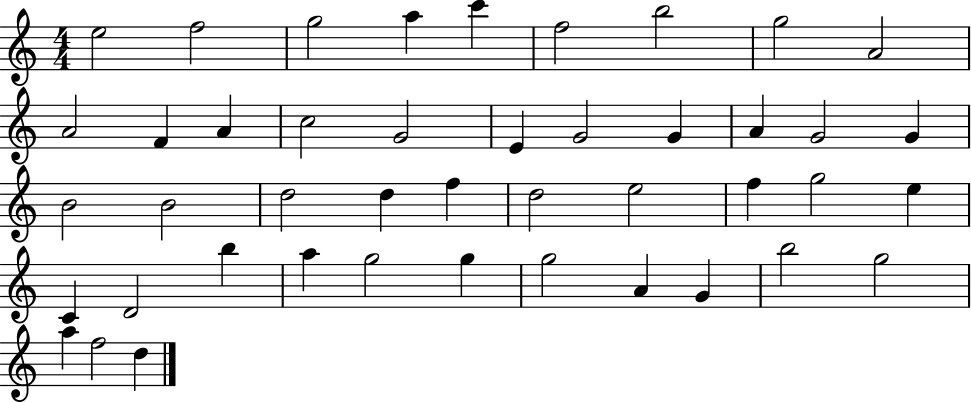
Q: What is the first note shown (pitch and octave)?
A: E5